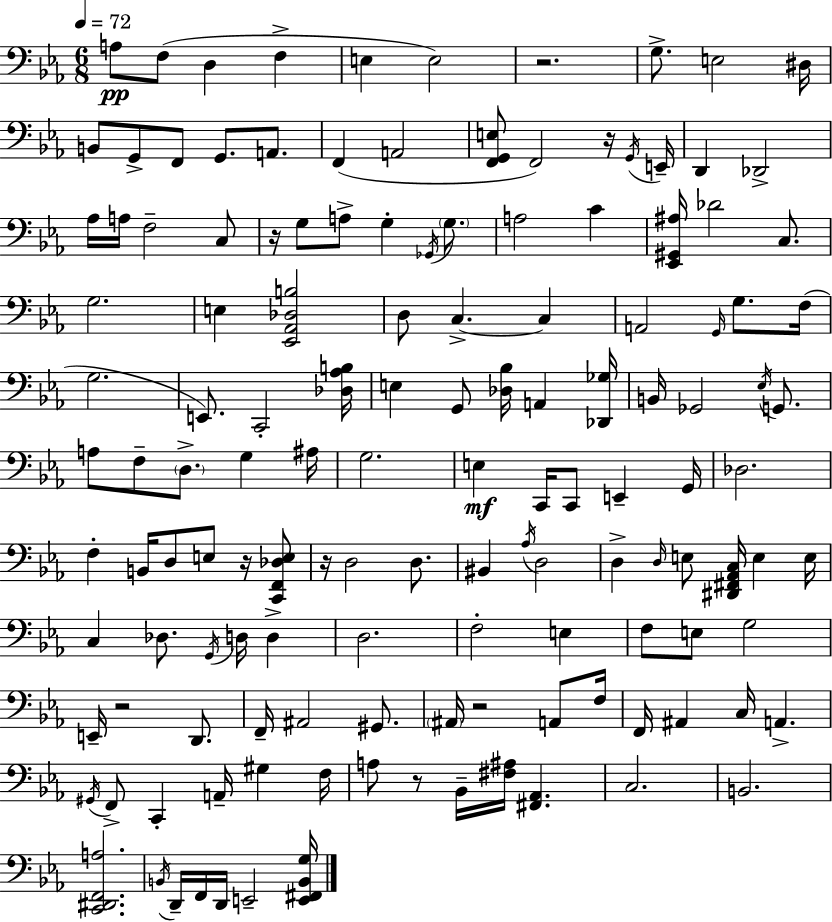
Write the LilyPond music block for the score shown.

{
  \clef bass
  \numericTimeSignature
  \time 6/8
  \key ees \major
  \tempo 4 = 72
  a8\pp f8( d4 f4-> | e4 e2) | r2. | g8.-> e2 dis16 | \break b,8 g,8-> f,8 g,8. a,8. | f,4( a,2 | <f, g, e>8 f,2) r16 \acciaccatura { g,16 } e,16-- | d,4 des,2-> | \break aes16 a16 f2-- c8 | r16 g8 a8-> g4-. \acciaccatura { ges,16 } \parenthesize g8. | a2 c'4 | <ees, gis, ais>16 des'2 c8. | \break g2. | e4 <ees, aes, des b>2 | d8 c4.->~ c4 | a,2 \grace { g,16 } g8. f16( | \break g2. | e,8.) c,2-. <des aes b>16 | e4 g,8 <des bes>16 a,4 <des, ges>16 | b,16 ges,2 \acciaccatura { ees16 } g,8. | \break a8 f8-- \parenthesize d8.-> g4 ais16 | g2. | e4\mf c,16 c,8 e,4-- g,16 | des2. | \break f4-. b,16 d8 e8 r16 <c, f, des e>8 | r16 d2 d8. | bis,4 \acciaccatura { aes16 } d2 | d4-> \grace { d16 } e8 <dis, fis, aes, c>16 e4 e16 | \break c4 des8. \acciaccatura { g,16 } d16 d4-> | d2. | f2-. e4 | f8 e8 g2 | \break e,16-- r2 d,8. | f,16-- ais,2 gis,8. | \parenthesize ais,16 r2 a,8 f16 | f,16 ais,4 c16 a,4.-> | \break \acciaccatura { gis,16 } f,8-> c,4-. a,16-- gis4 f16 | a8 r8 bes,16-- <fis ais>16 <fis, aes,>4. | c2. | b,2. | \break <c, dis, f, a>2. | \acciaccatura { b,16 } d,16-- f,16 d,16 e,2-- <e, fis, b, g>16 | \bar "|."
}